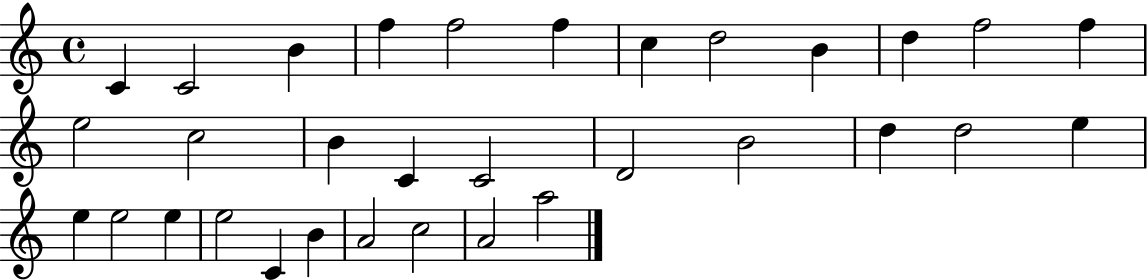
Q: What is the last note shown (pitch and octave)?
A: A5